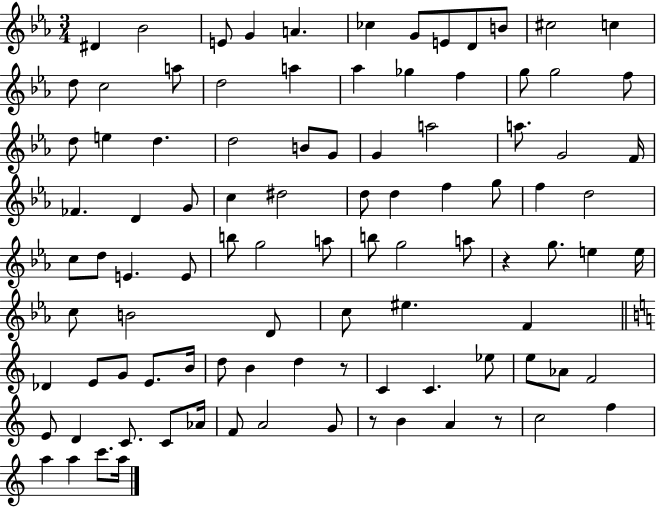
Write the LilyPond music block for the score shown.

{
  \clef treble
  \numericTimeSignature
  \time 3/4
  \key ees \major
  dis'4 bes'2 | e'8 g'4 a'4. | ces''4 g'8 e'8 d'8 b'8 | cis''2 c''4 | \break d''8 c''2 a''8 | d''2 a''4 | aes''4 ges''4 f''4 | g''8 g''2 f''8 | \break d''8 e''4 d''4. | d''2 b'8 g'8 | g'4 a''2 | a''8. g'2 f'16 | \break fes'4. d'4 g'8 | c''4 dis''2 | d''8 d''4 f''4 g''8 | f''4 d''2 | \break c''8 d''8 e'4. e'8 | b''8 g''2 a''8 | b''8 g''2 a''8 | r4 g''8. e''4 e''16 | \break c''8 b'2 d'8 | c''8 eis''4. f'4 | \bar "||" \break \key a \minor des'4 e'8 g'8 e'8. b'16 | d''8 b'4 d''4 r8 | c'4 c'4. ees''8 | e''8 aes'8 f'2 | \break e'8 d'4 c'8. c'8 aes'16 | f'8 a'2 g'8 | r8 b'4 a'4 r8 | c''2 f''4 | \break a''4 a''4 c'''8. a''16 | \bar "|."
}